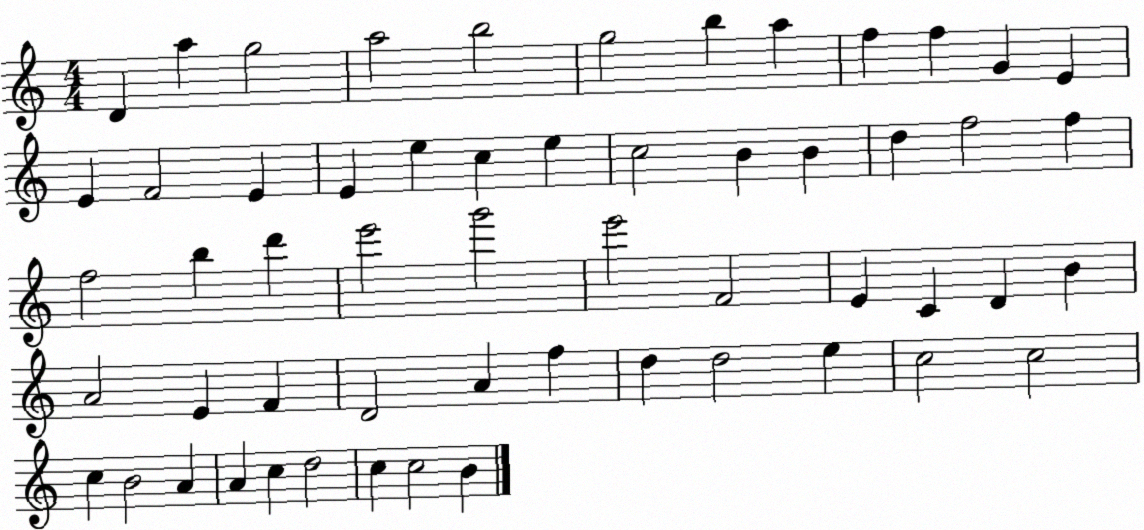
X:1
T:
M:4/4
L:1/8
K:C
D2 a2 g4 | a4 b4 | g4 b2 a2 | f2 f2 G2 E2 |
E2 F4 E2 | E2 e2 c2 e2 | c4 B2 B2 | d2 f4 f2 |
f4 b2 d'2 | e'4 g'4 | e'4 F4 | E2 C2 D2 B2 |
A4 E2 F2 | D4 A2 f2 | d2 d4 e2 | c4 c4 |
c2 B4 A2 | A2 c2 d4 | c2 c4 B2 |]